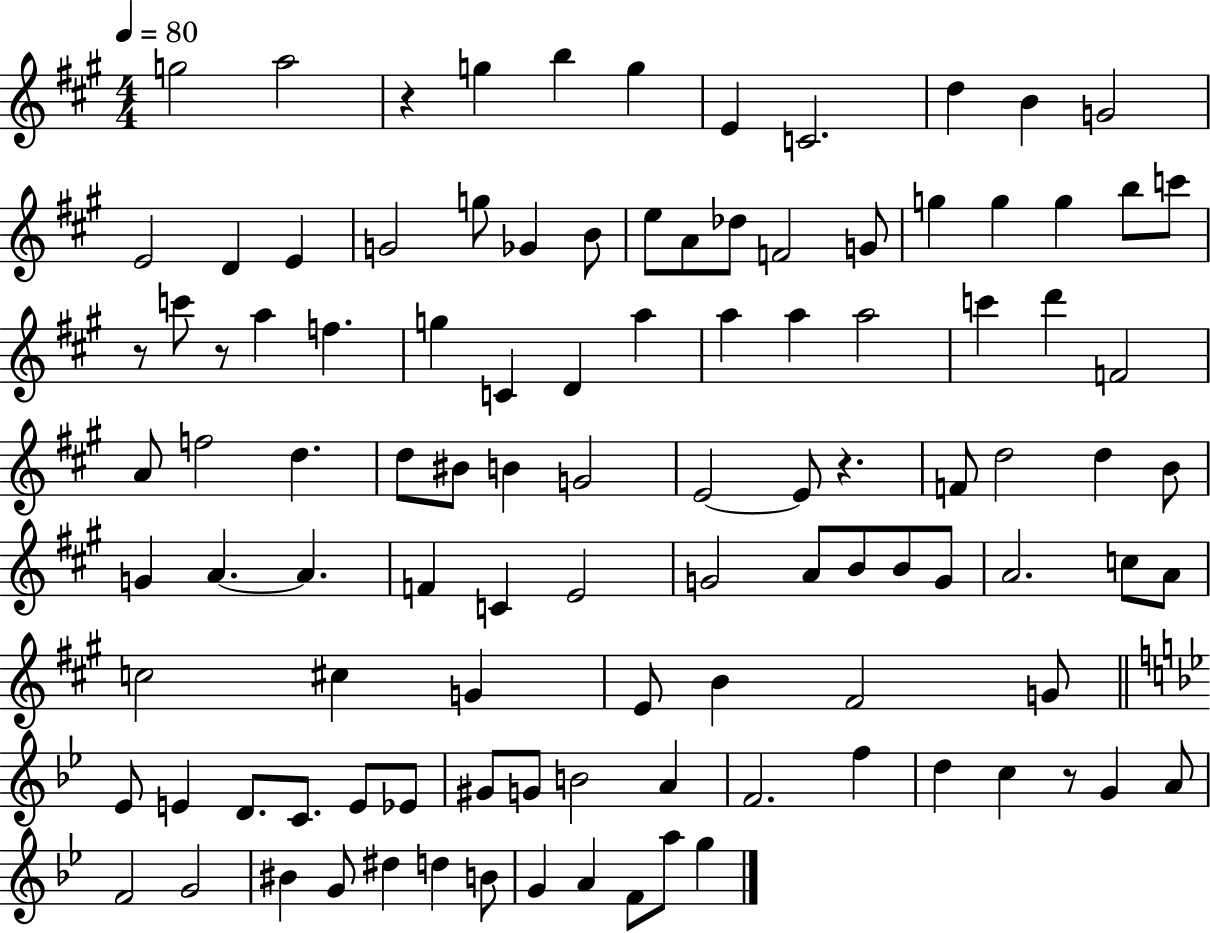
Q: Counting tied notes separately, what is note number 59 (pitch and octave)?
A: E4